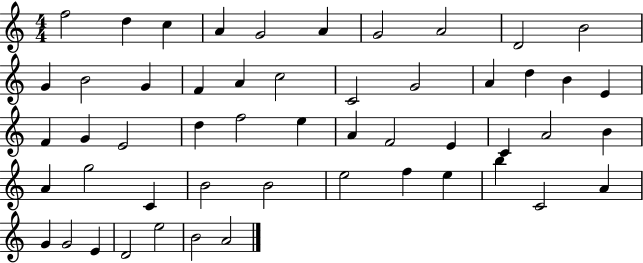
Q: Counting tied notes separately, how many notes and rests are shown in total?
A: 52